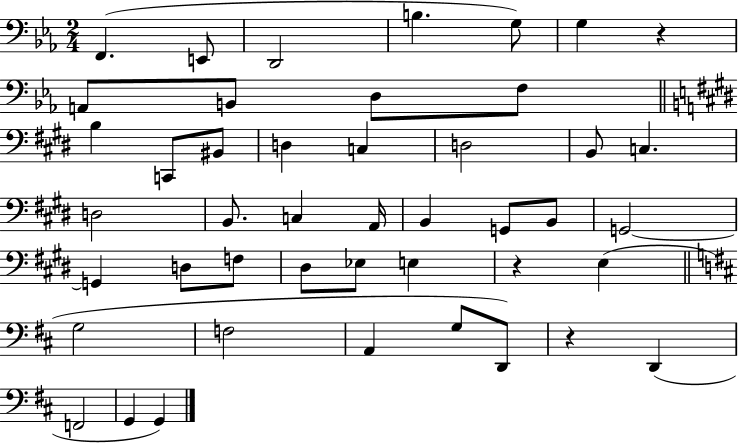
F2/q. E2/e D2/h B3/q. G3/e G3/q R/q A2/e B2/e D3/e F3/e B3/q C2/e B#2/e D3/q C3/q D3/h B2/e C3/q. D3/h B2/e. C3/q A2/s B2/q G2/e B2/e G2/h G2/q D3/e F3/e D#3/e Eb3/e E3/q R/q E3/q G3/h F3/h A2/q G3/e D2/e R/q D2/q F2/h G2/q G2/q